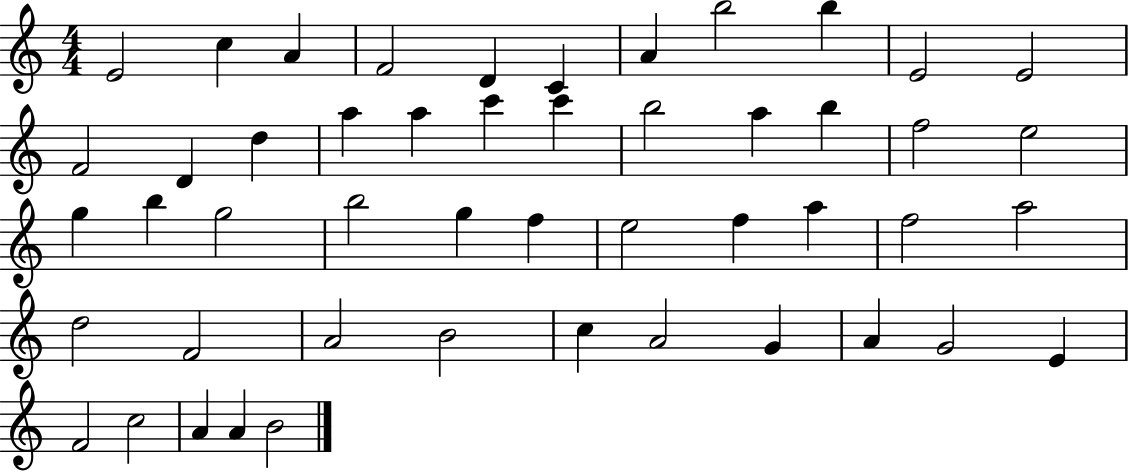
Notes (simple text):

E4/h C5/q A4/q F4/h D4/q C4/q A4/q B5/h B5/q E4/h E4/h F4/h D4/q D5/q A5/q A5/q C6/q C6/q B5/h A5/q B5/q F5/h E5/h G5/q B5/q G5/h B5/h G5/q F5/q E5/h F5/q A5/q F5/h A5/h D5/h F4/h A4/h B4/h C5/q A4/h G4/q A4/q G4/h E4/q F4/h C5/h A4/q A4/q B4/h